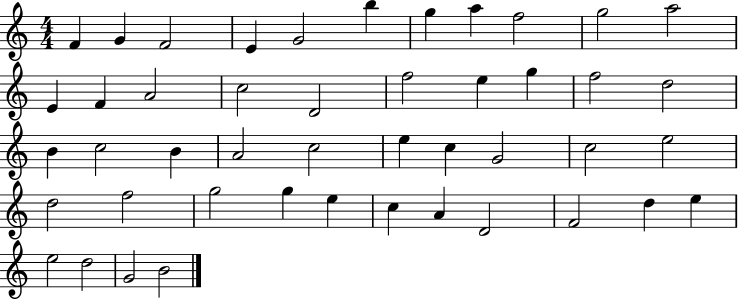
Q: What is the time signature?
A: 4/4